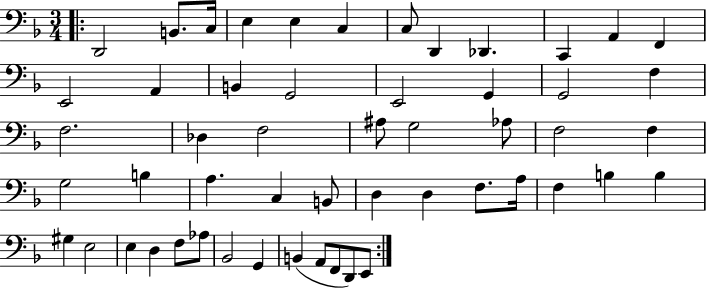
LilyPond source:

{
  \clef bass
  \numericTimeSignature
  \time 3/4
  \key f \major
  \repeat volta 2 { \bar ".|:" d,2 b,8. c16 | e4 e4 c4 | c8 d,4 des,4. | c,4 a,4 f,4 | \break e,2 a,4 | b,4 g,2 | e,2 g,4 | g,2 f4 | \break f2. | des4 f2 | ais8 g2 aes8 | f2 f4 | \break g2 b4 | a4. c4 b,8 | d4 d4 f8. a16 | f4 b4 b4 | \break gis4 e2 | e4 d4 f8 aes8 | bes,2 g,4 | b,4( a,8 f,8 d,8) e,8 | \break }
}